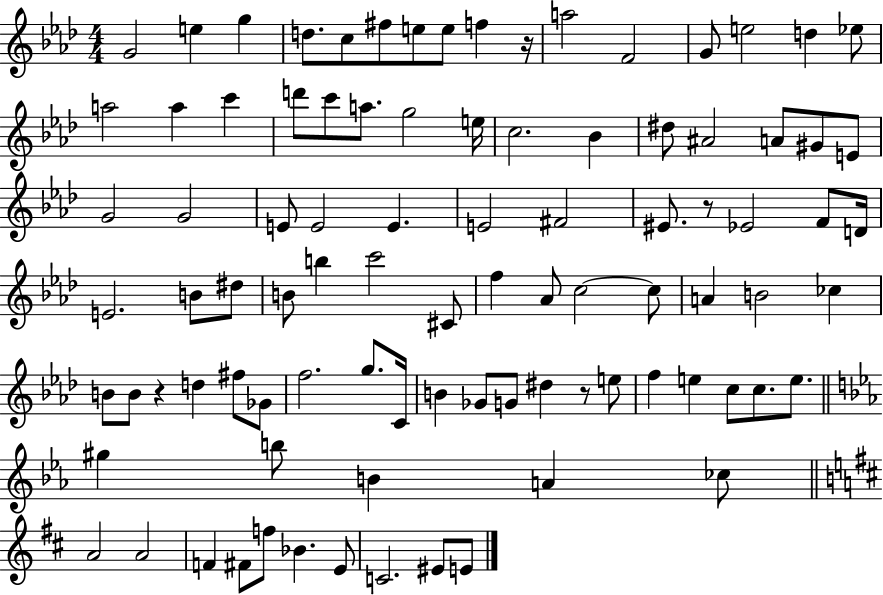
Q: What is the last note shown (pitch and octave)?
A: E4